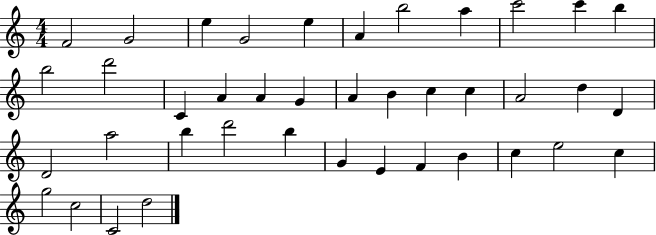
{
  \clef treble
  \numericTimeSignature
  \time 4/4
  \key c \major
  f'2 g'2 | e''4 g'2 e''4 | a'4 b''2 a''4 | c'''2 c'''4 b''4 | \break b''2 d'''2 | c'4 a'4 a'4 g'4 | a'4 b'4 c''4 c''4 | a'2 d''4 d'4 | \break d'2 a''2 | b''4 d'''2 b''4 | g'4 e'4 f'4 b'4 | c''4 e''2 c''4 | \break g''2 c''2 | c'2 d''2 | \bar "|."
}